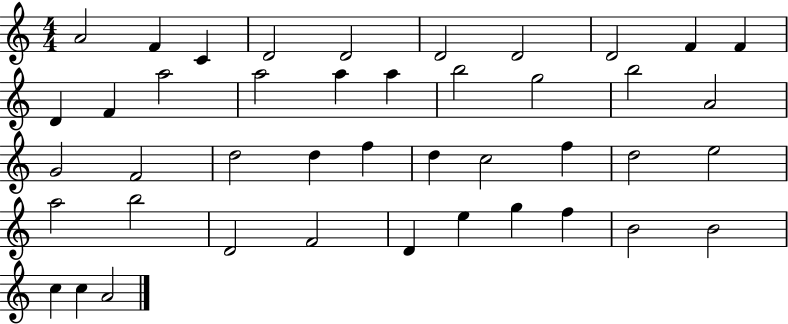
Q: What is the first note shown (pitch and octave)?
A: A4